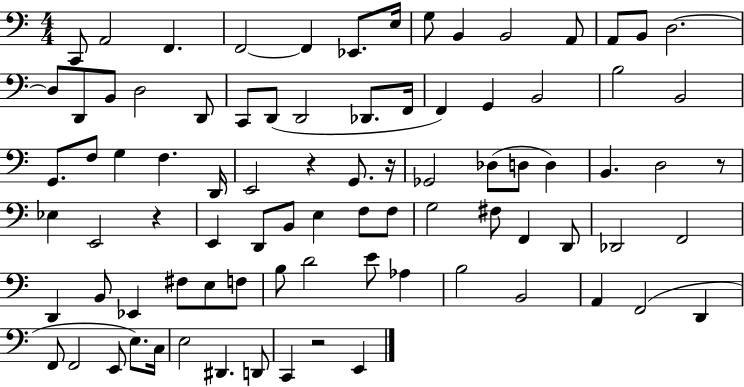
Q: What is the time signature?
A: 4/4